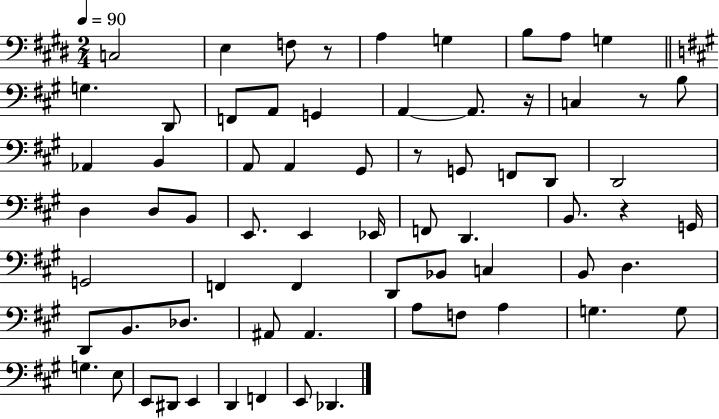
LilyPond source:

{
  \clef bass
  \numericTimeSignature
  \time 2/4
  \key e \major
  \tempo 4 = 90
  c2 | e4 f8 r8 | a4 g4 | b8 a8 g4 | \break \bar "||" \break \key a \major g4. d,8 | f,8 a,8 g,4 | a,4~ a,8. r16 | c4 r8 b8 | \break aes,4 b,4 | a,8 a,4 gis,8 | r8 g,8 f,8 d,8 | d,2 | \break d4 d8 b,8 | e,8. e,4 ees,16 | f,8 d,4. | b,8. r4 g,16 | \break g,2 | f,4 f,4 | d,8 bes,8 c4 | b,8 d4. | \break d,8 b,8. des8. | ais,8 ais,4. | a8 f8 a4 | g4. g8 | \break g4. e8 | e,8 dis,8 e,4 | d,4 f,4 | e,8 des,4. | \break \bar "|."
}